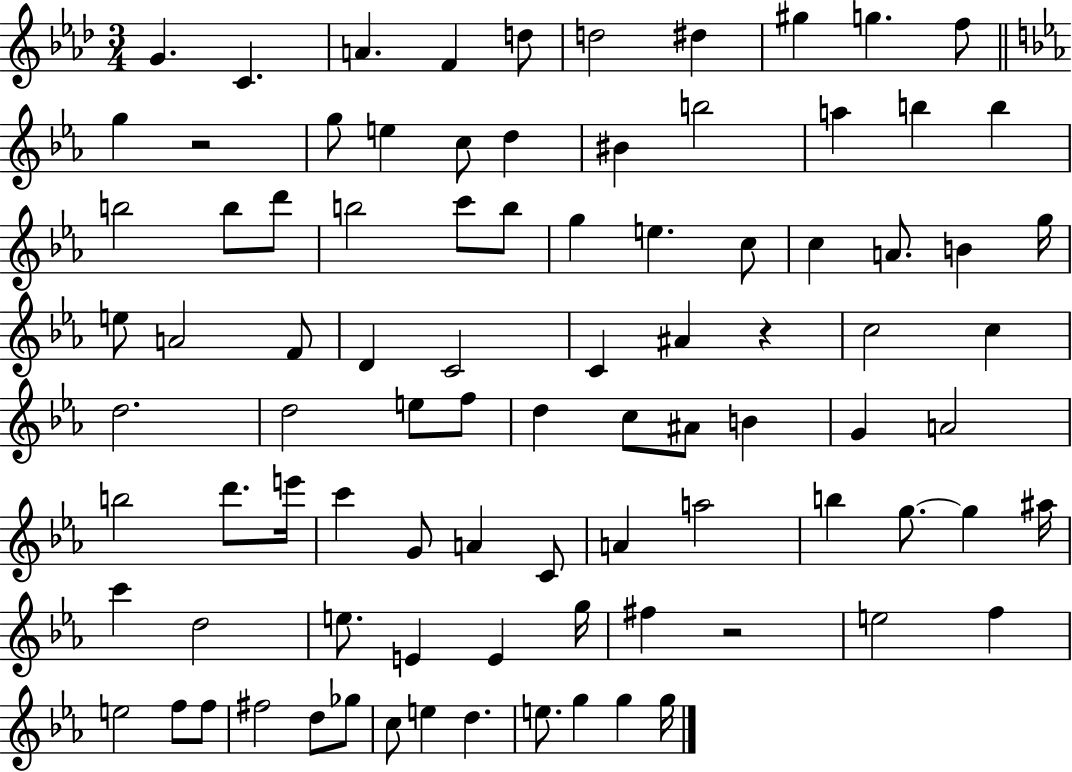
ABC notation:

X:1
T:
M:3/4
L:1/8
K:Ab
G3 C3 | =A3 F2 =d | =d4 ^d2 | ^g2 =g3 f ||
K:Cm
g2 z4 | g =e2 c d2 | ^B2 =b4 | =a2 =b2 =b2 |
=b4 =b d' | =b4 c' =b | g2 =e3 c | c2 =A3/2 =B2 g/2 |
=e =A4 F | D2 C4 | C2 ^A2 z2 | c4 c2 |
d6 | d4 =e f | d2 c ^A =B2 | G2 =A4 |
=b4 d'3/2 =e'/2 | c'2 G =A2 C | =A2 =a4 | =b2 g3/2- g2 ^a/2 |
c'2 d4 | =e3/2 =E2 =E2 g/2 | ^f2 z4 | =e4 f2 |
=e4 f f | ^f4 d _g | c =e2 d3 | =e3/2 g2 g2 g/2 |]